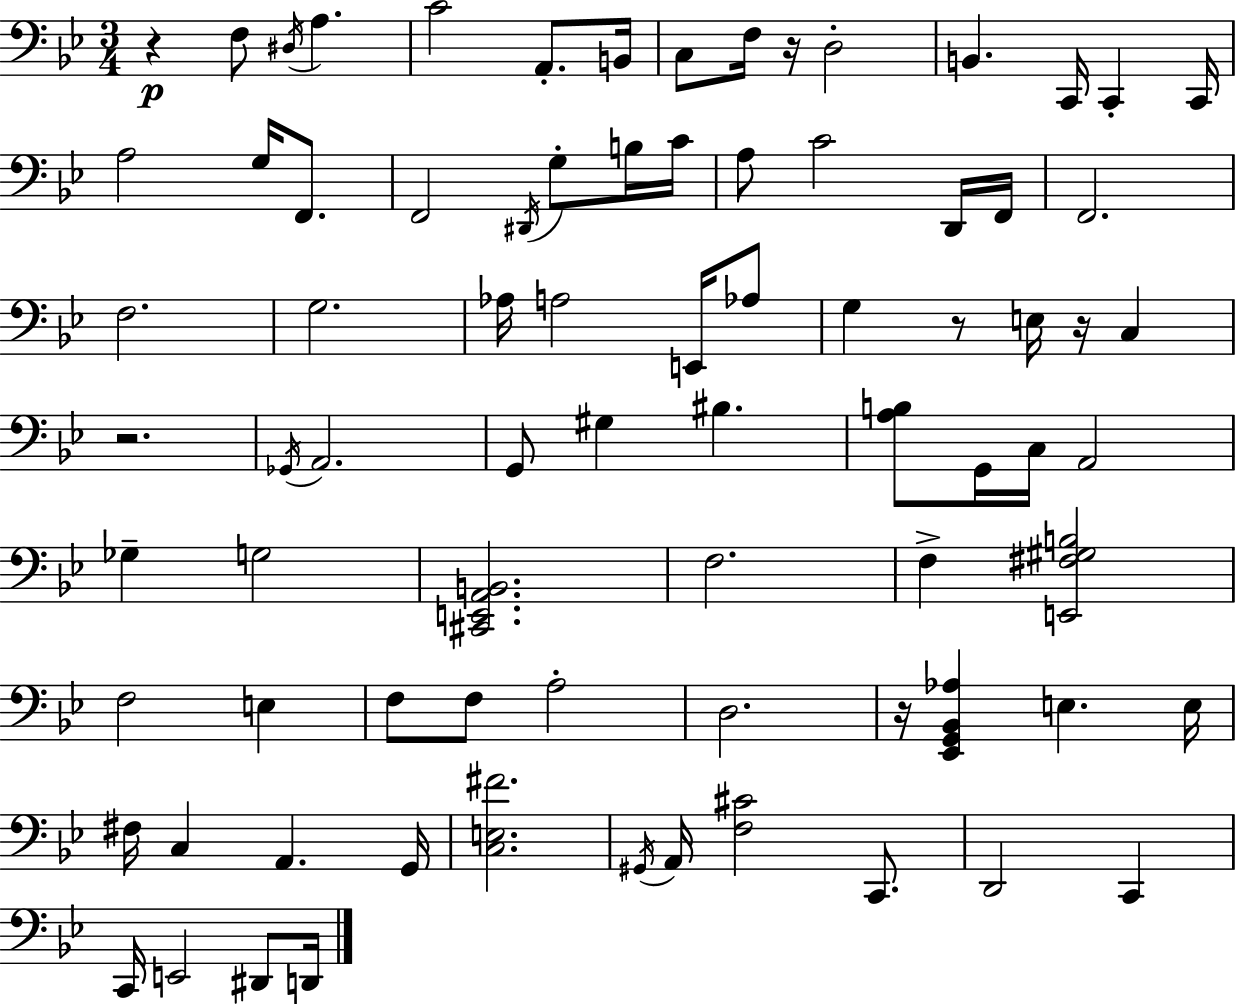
{
  \clef bass
  \numericTimeSignature
  \time 3/4
  \key bes \major
  r4\p f8 \acciaccatura { dis16 } a4. | c'2 a,8.-. b,16 | c8 f16 r16 d2-. | b,4. c,16 c,4-. c,16 | \break a2 g16 f,8. | f,2 \acciaccatura { dis,16 } g8-. b16 c'16 | a8 c'2 d,16 f,16 | f,2. | \break f2. | g2. | aes16 a2 e,16 aes8 | g4 r8 e16 r16 c4 | \break r2. | \acciaccatura { ges,16 } a,2. | g,8 gis4 bis4. | <a b>8 g,16 c16 a,2 | \break ges4-- g2 | <cis, e, a, b,>2. | f2. | f4-> <e, fis gis b>2 | \break f2 e4 | f8 f8 a2-. | d2. | r16 <ees, g, bes, aes>4 e4. e16 | \break fis16 c4 a,4. g,16 | <c e fis'>2. | \acciaccatura { gis,16 } a,16 <f cis'>2 c,8. | d,2 c,4 | \break c,16 e,2 dis,8 d,16 | \bar "|."
}